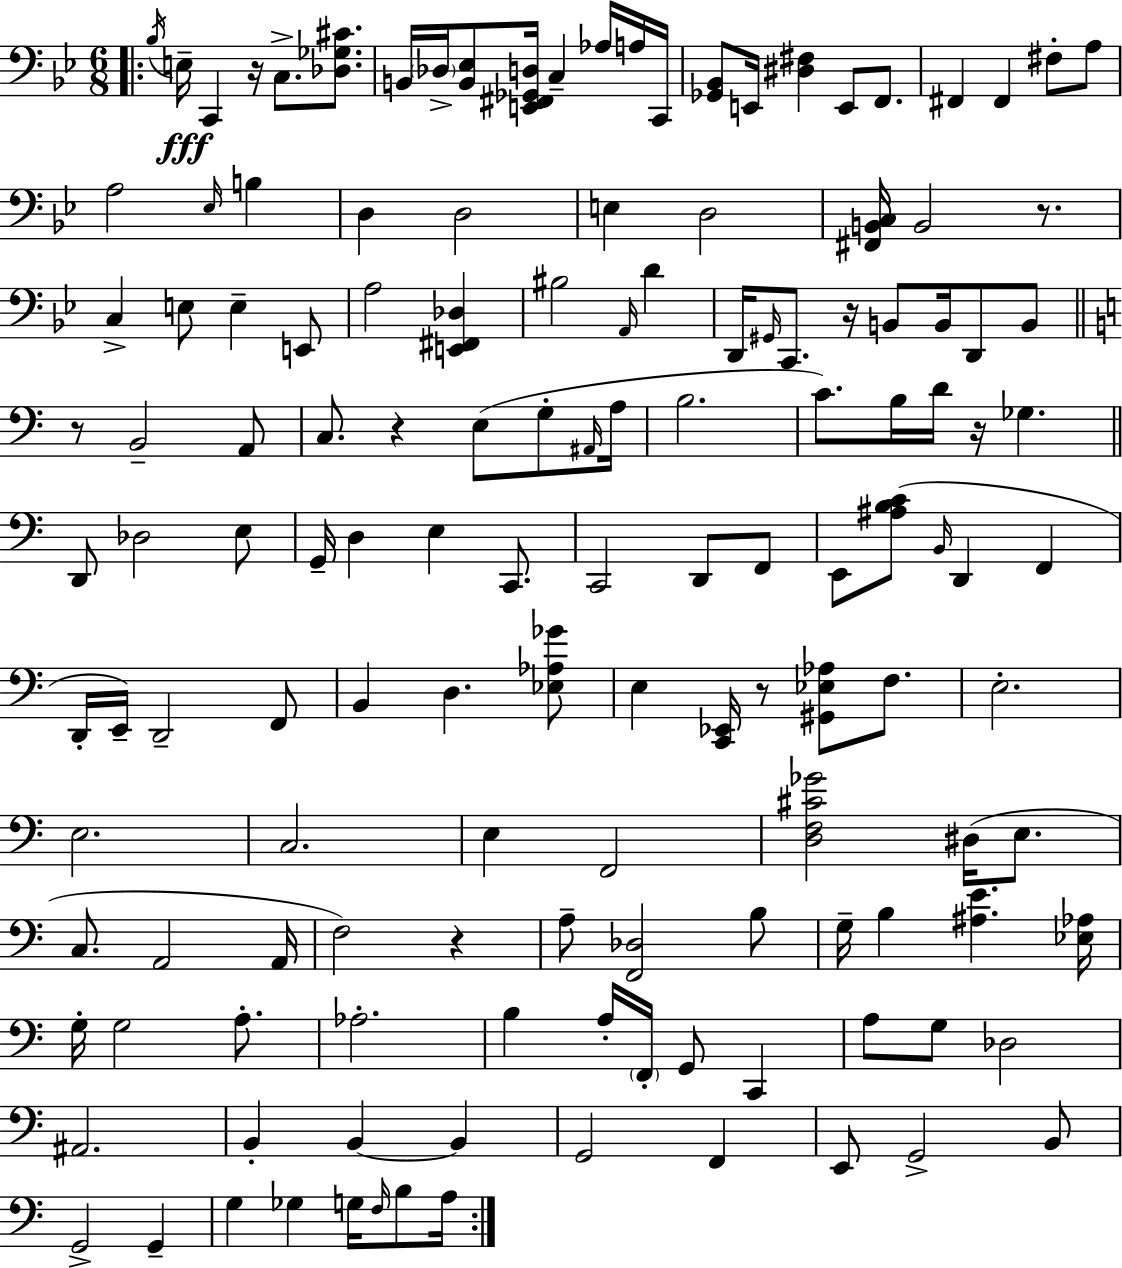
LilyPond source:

{
  \clef bass
  \numericTimeSignature
  \time 6/8
  \key bes \major
  \repeat volta 2 { \bar ".|:" \acciaccatura { bes16 }\fff e16-- c,4 r16 c8.-> <des ges cis'>8. | b,16 \parenthesize des16-> <b, ees>8 <e, fis, ges, d>16 c4-- aes16 a16 c,16 | <ges, bes,>8 e,16 <dis fis>4 e,8 f,8. | fis,4 fis,4 fis8-. a8 | \break a2 \grace { ees16 } b4 | d4 d2 | e4 d2 | <fis, b, c>16 b,2 r8. | \break c4-> e8 e4-- e,8 | a2 <e, fis, des>4 | bis2 \grace { a,16 } d'4 | d,16 \grace { gis,16 } c,8. r16 b,8 b,16 d,8 b,8 | \break \bar "||" \break \key c \major r8 b,2-- a,8 | c8. r4 e8( g8-. \grace { ais,16 } a16 | b2. | c'8.) b16 d'16 r16 ges4. | \break \bar "||" \break \key a \minor d,8 des2 e8 | g,16-- d4 e4 c,8. | c,2 d,8 f,8 | e,8 <ais b c'>8( \grace { b,16 } d,4 f,4 | \break d,16-. e,16--) d,2-- f,8 | b,4 d4. <ees aes ges'>8 | e4 <c, ees,>16 r8 <gis, ees aes>8 f8. | e2.-. | \break e2. | c2. | e4 f,2 | <d f cis' ges'>2 dis16( e8. | \break c8. a,2 a,16 | f2) r4 | a8-- <f, des>2 b8 | g16-- b4 <ais e'>4. <ees aes>16 | \break g16-. g2 a8.-. | aes2.-. | b4 a16-. \parenthesize f,16-. g,8 c,4 | a8 g8 des2 | \break ais,2. | b,4-. b,4~ b,4 | g,2 f,4 | e,8 g,2-> b,8 | \break g,2-> g,4-- | g4 ges4 g16 \grace { f16 } b8 a16 | }
}